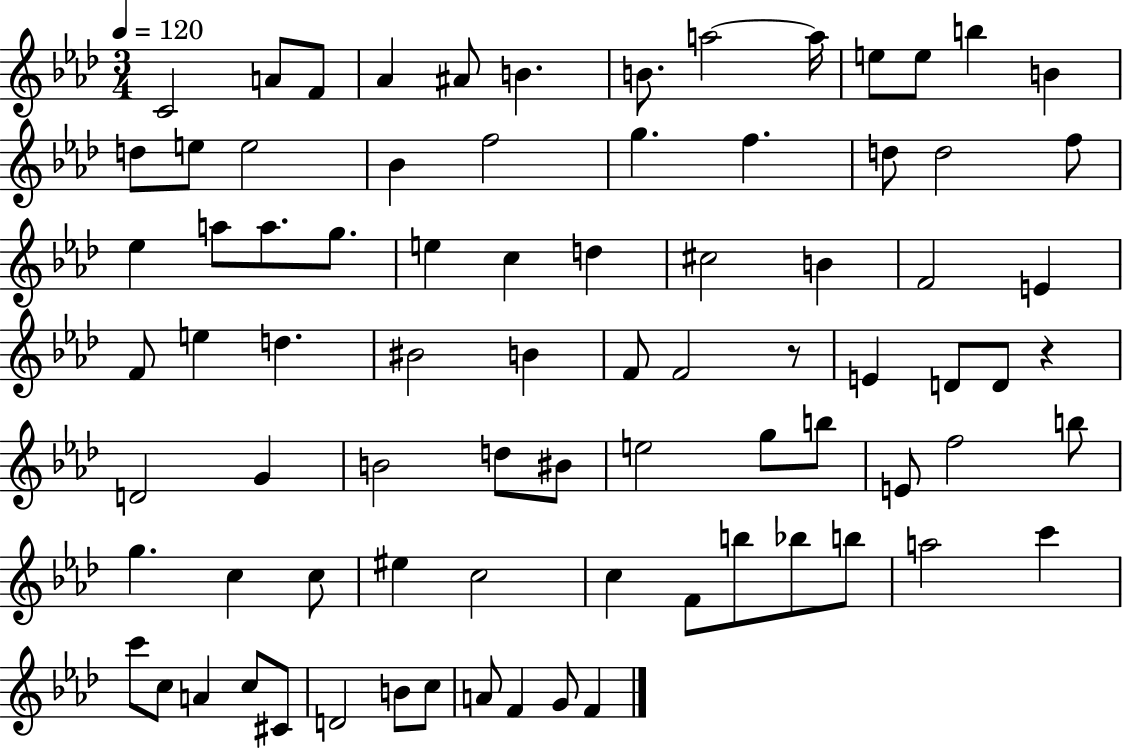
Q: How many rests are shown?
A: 2